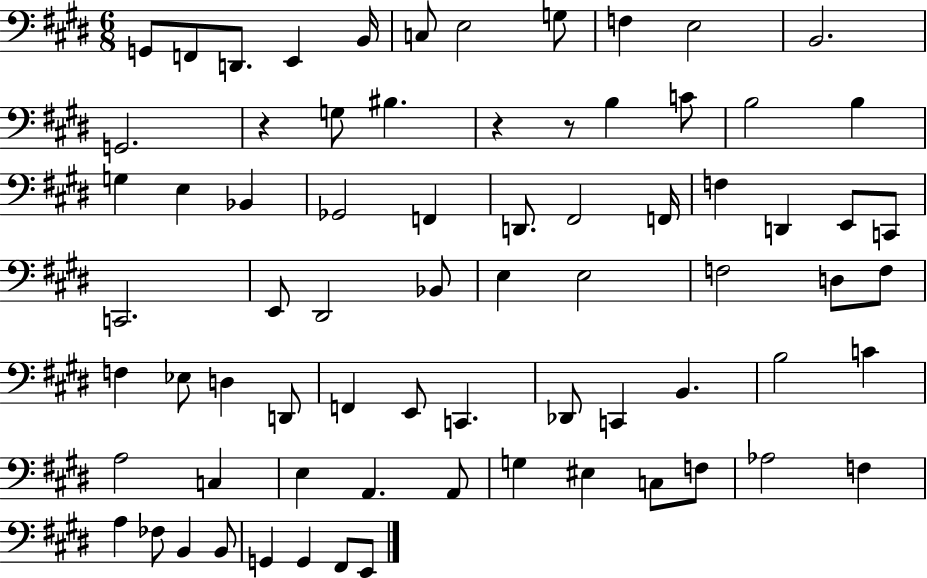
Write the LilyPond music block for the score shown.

{
  \clef bass
  \numericTimeSignature
  \time 6/8
  \key e \major
  g,8 f,8 d,8. e,4 b,16 | c8 e2 g8 | f4 e2 | b,2. | \break g,2. | r4 g8 bis4. | r4 r8 b4 c'8 | b2 b4 | \break g4 e4 bes,4 | ges,2 f,4 | d,8. fis,2 f,16 | f4 d,4 e,8 c,8 | \break c,2. | e,8 dis,2 bes,8 | e4 e2 | f2 d8 f8 | \break f4 ees8 d4 d,8 | f,4 e,8 c,4. | des,8 c,4 b,4. | b2 c'4 | \break a2 c4 | e4 a,4. a,8 | g4 eis4 c8 f8 | aes2 f4 | \break a4 fes8 b,4 b,8 | g,4 g,4 fis,8 e,8 | \bar "|."
}